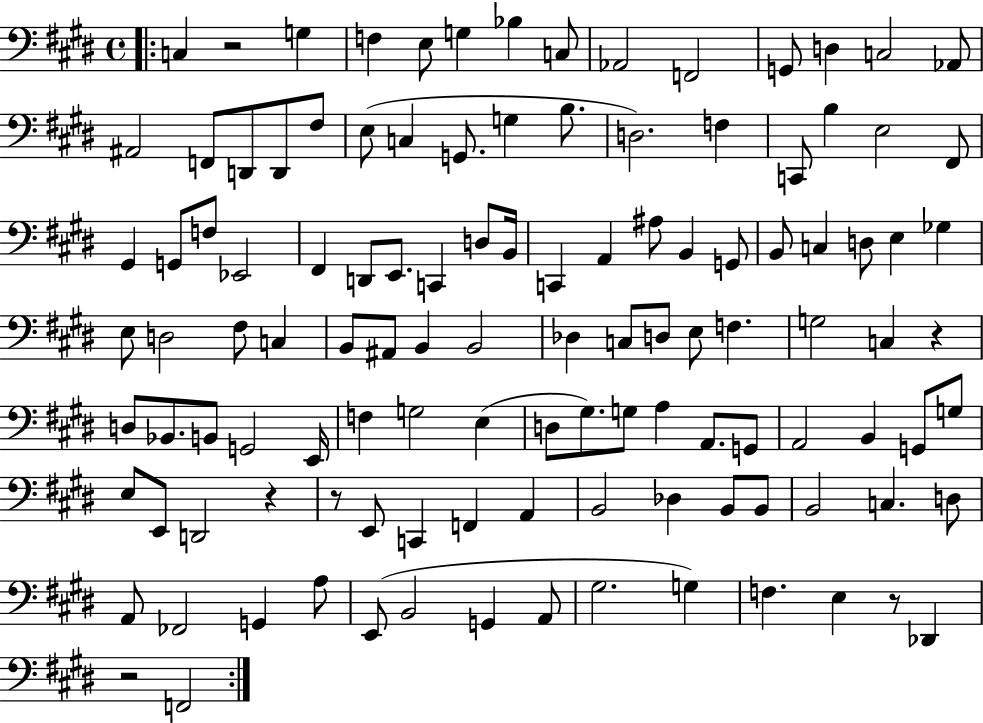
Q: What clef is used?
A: bass